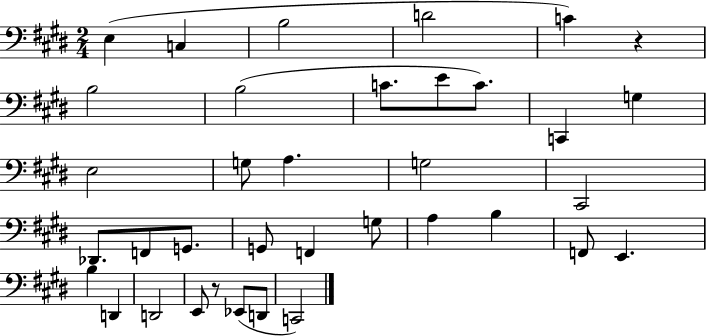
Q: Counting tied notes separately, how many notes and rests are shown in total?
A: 36